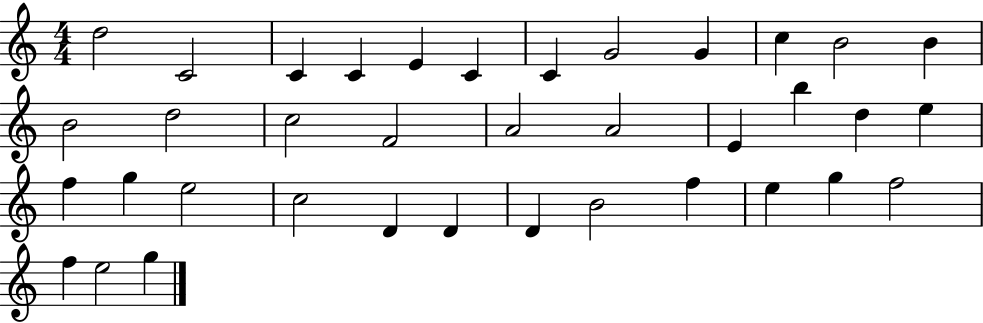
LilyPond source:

{
  \clef treble
  \numericTimeSignature
  \time 4/4
  \key c \major
  d''2 c'2 | c'4 c'4 e'4 c'4 | c'4 g'2 g'4 | c''4 b'2 b'4 | \break b'2 d''2 | c''2 f'2 | a'2 a'2 | e'4 b''4 d''4 e''4 | \break f''4 g''4 e''2 | c''2 d'4 d'4 | d'4 b'2 f''4 | e''4 g''4 f''2 | \break f''4 e''2 g''4 | \bar "|."
}